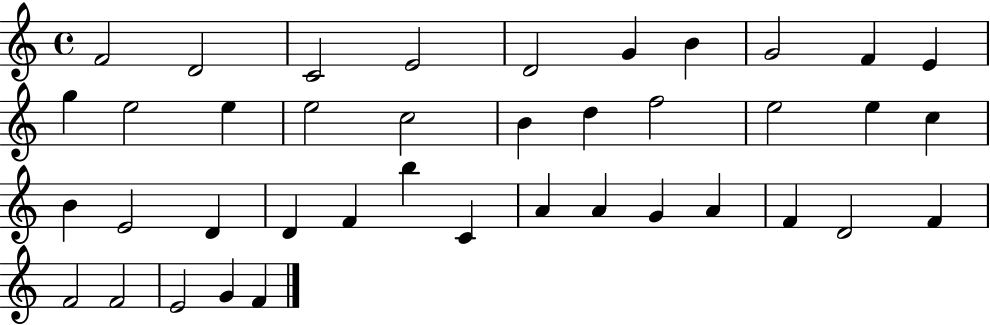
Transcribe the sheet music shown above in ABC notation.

X:1
T:
M:C
L:1/8
K:C
F4 D4 | C4 E4 | D4 G2 B2 | G4 F2 E2 |
g2 e4 e2 | e4 c4 | B2 d2 f4 | e4 e2 c2 |
B2 E4 D2 | D2 F2 b2 C2 | A2 A2 G2 A2 | F2 D4 F2 |
F4 F4 | E4 G2 F2 |]